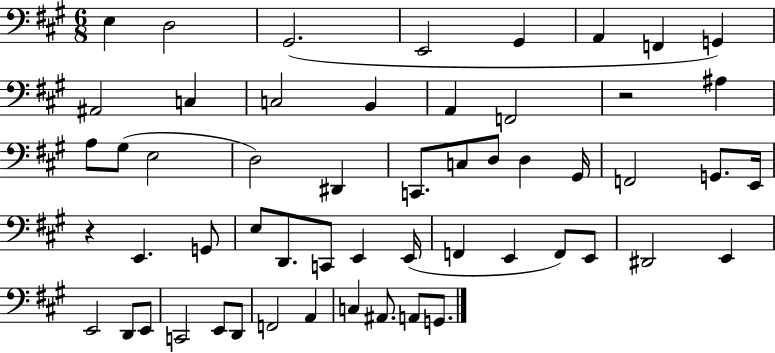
X:1
T:
M:6/8
L:1/8
K:A clef=bass
E,2 D,4 | (G,,6 | E,,4 G,,2 | A,,2 =F,,2 =G,,2) |
^A,,4 =C,2 | =C,4 B,,2 | A,,2 =F,,4 | z4 ^A,2 |
A, (G, E,4 | D,4) ^D,,2 | =C,,3/2 =C, D, D,2 G,,/2 | =F,,4 =G,,3/2 E,,/2 |
z2 E,,3 =G,, | E, D,,3/2 =C,, E,,2 (E,,/2 | =F,,2 E,,2 =F,,) E,, | ^D,,4 E,,2 |
E,,4 D,, E,, | =C,,4 E,, D,, | =F,,4 A,,2 | =C,2 ^A,,3/2 =A,, =G,,3/2 |]